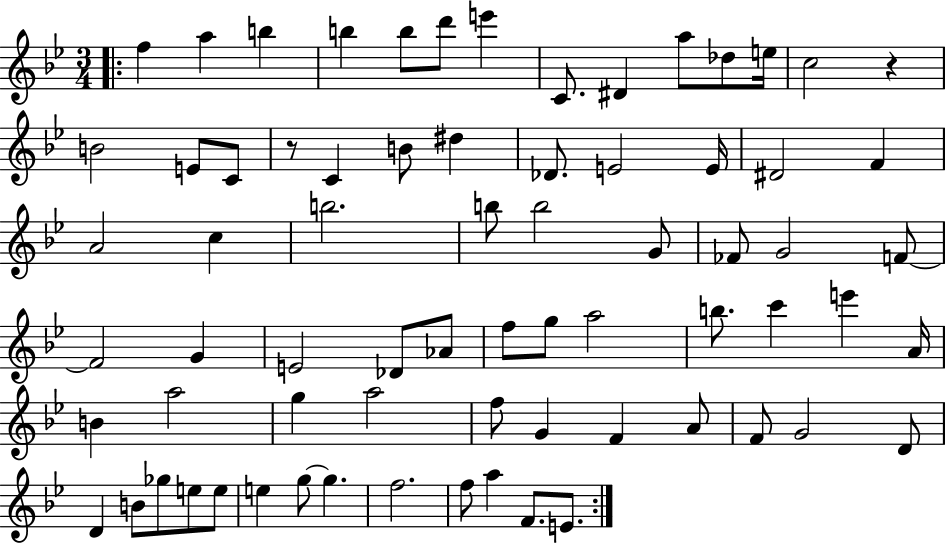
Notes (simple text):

F5/q A5/q B5/q B5/q B5/e D6/e E6/q C4/e. D#4/q A5/e Db5/e E5/s C5/h R/q B4/h E4/e C4/e R/e C4/q B4/e D#5/q Db4/e. E4/h E4/s D#4/h F4/q A4/h C5/q B5/h. B5/e B5/h G4/e Fb4/e G4/h F4/e F4/h G4/q E4/h Db4/e Ab4/e F5/e G5/e A5/h B5/e. C6/q E6/q A4/s B4/q A5/h G5/q A5/h F5/e G4/q F4/q A4/e F4/e G4/h D4/e D4/q B4/e Gb5/e E5/e E5/e E5/q G5/e G5/q. F5/h. F5/e A5/q F4/e. E4/e.